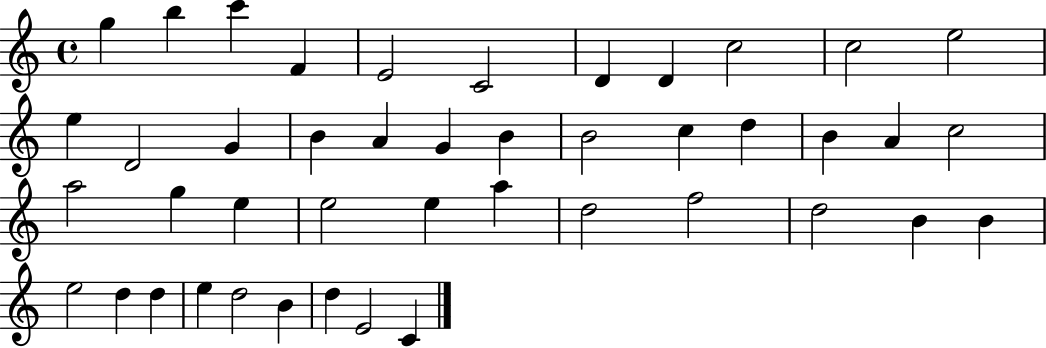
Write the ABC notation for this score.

X:1
T:
M:C
L:1/8
K:C
g2 b2 c'2 F2 | E4 C4 | D2 D2 c4 | c4 e4 |
e2 D4 G2 | B2 A2 G2 B2 | B4 c2 d2 | B2 A2 c4 |
a4 g2 e2 | e4 e2 a2 | d4 f4 | d4 B2 B2 |
e4 d2 d2 | e2 d4 B2 | d2 E4 C2 |]